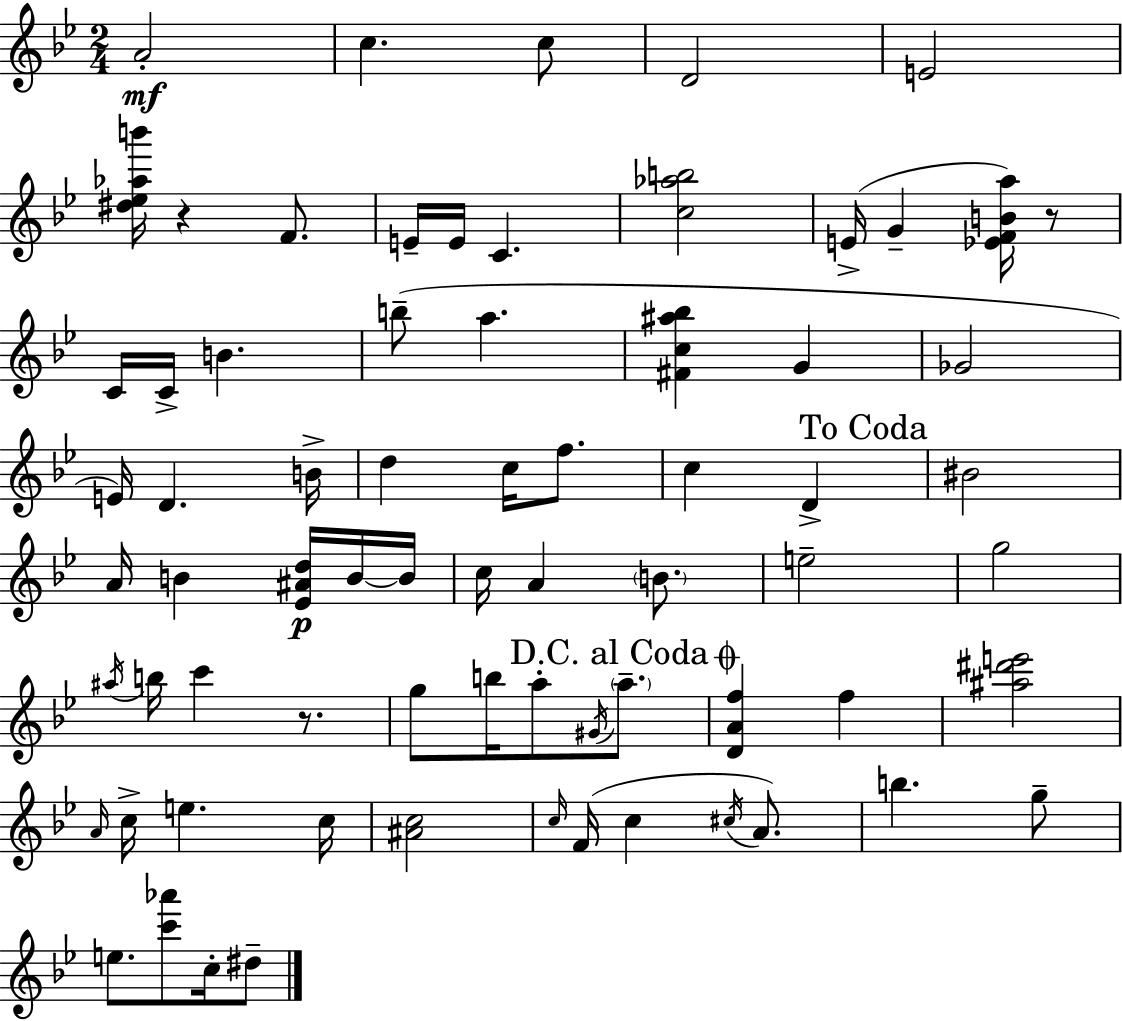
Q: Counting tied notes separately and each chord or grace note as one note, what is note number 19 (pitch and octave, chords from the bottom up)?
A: A5